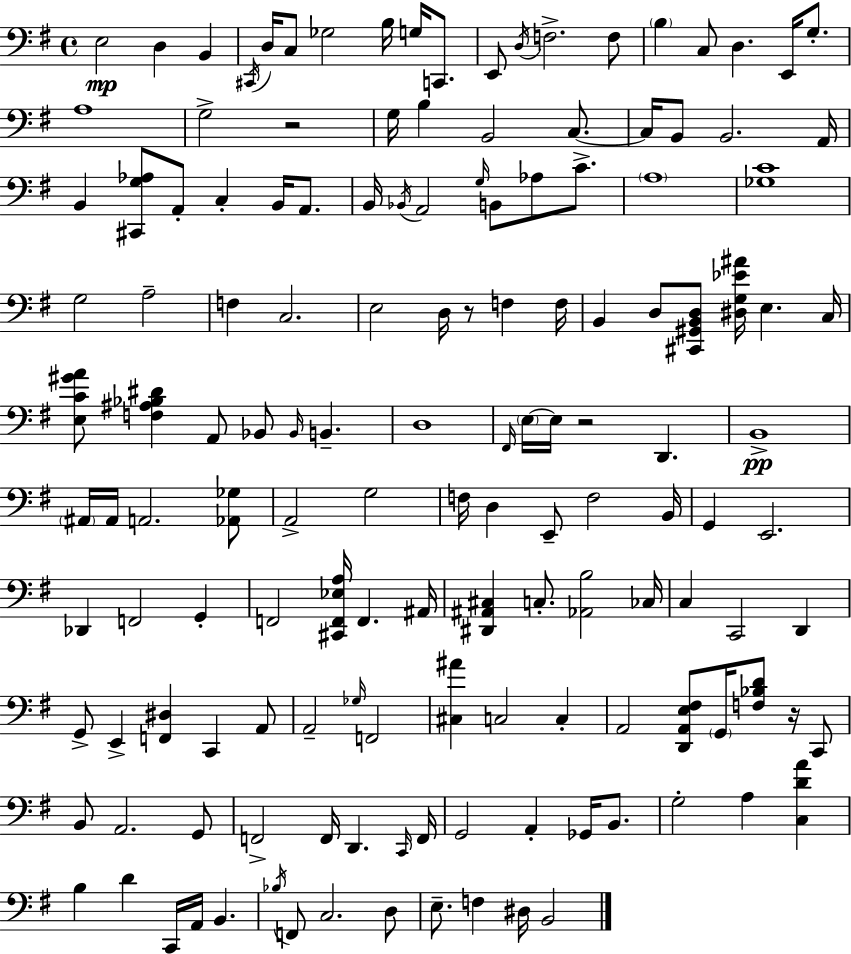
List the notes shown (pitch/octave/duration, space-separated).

E3/h D3/q B2/q {C#2/s} D3/s C3/e Gb3/h B3/s G3/s C2/e. E2/e {D3/s} F3/h. F3/e B3/q C3/e D3/q. E2/s G3/e. A3/w G3/h R/h G3/s B3/q B2/h C3/e. C3/s B2/e B2/h. A2/s B2/q [C#2,G3,Ab3]/e A2/e C3/q B2/s A2/e. B2/s {Bb2/s} A2/h {G3/s} B2/e Ab3/e C4/e. A3/w [Gb3,C4]/w G3/h A3/h F3/q C3/h. E3/h D3/s R/e F3/q F3/s B2/q D3/e [C#2,G#2,B2,D3]/e [D#3,G3,Eb4,A#4]/s E3/q. C3/s [E3,C4,G#4,A4]/e [F3,A#3,Bb3,D#4]/q A2/e Bb2/e {Bb2/s} B2/q. D3/w {F#2/s} E3/s E3/s R/h D2/q. B2/w A#2/s A#2/s A2/h. [Ab2,Gb3]/e A2/h G3/h F3/s D3/q E2/e F3/h B2/s G2/q E2/h. Db2/q F2/h G2/q F2/h [C#2,F2,Eb3,A3]/s F2/q. A#2/s [D#2,A#2,C#3]/q C3/e. [Ab2,B3]/h Cb3/s C3/q C2/h D2/q G2/e E2/q [F2,D#3]/q C2/q A2/e A2/h {Gb3/s} F2/h [C#3,A#4]/q C3/h C3/q A2/h [D2,A2,E3,F#3]/e G2/s [F3,Bb3,D4]/e R/s C2/e B2/e A2/h. G2/e F2/h F2/s D2/q. {C2/s} F2/s G2/h A2/q Gb2/s B2/e. G3/h A3/q [C3,D4,A4]/q B3/q D4/q C2/s A2/s B2/q. {Bb3/s} F2/e C3/h. D3/e E3/e. F3/q D#3/s B2/h